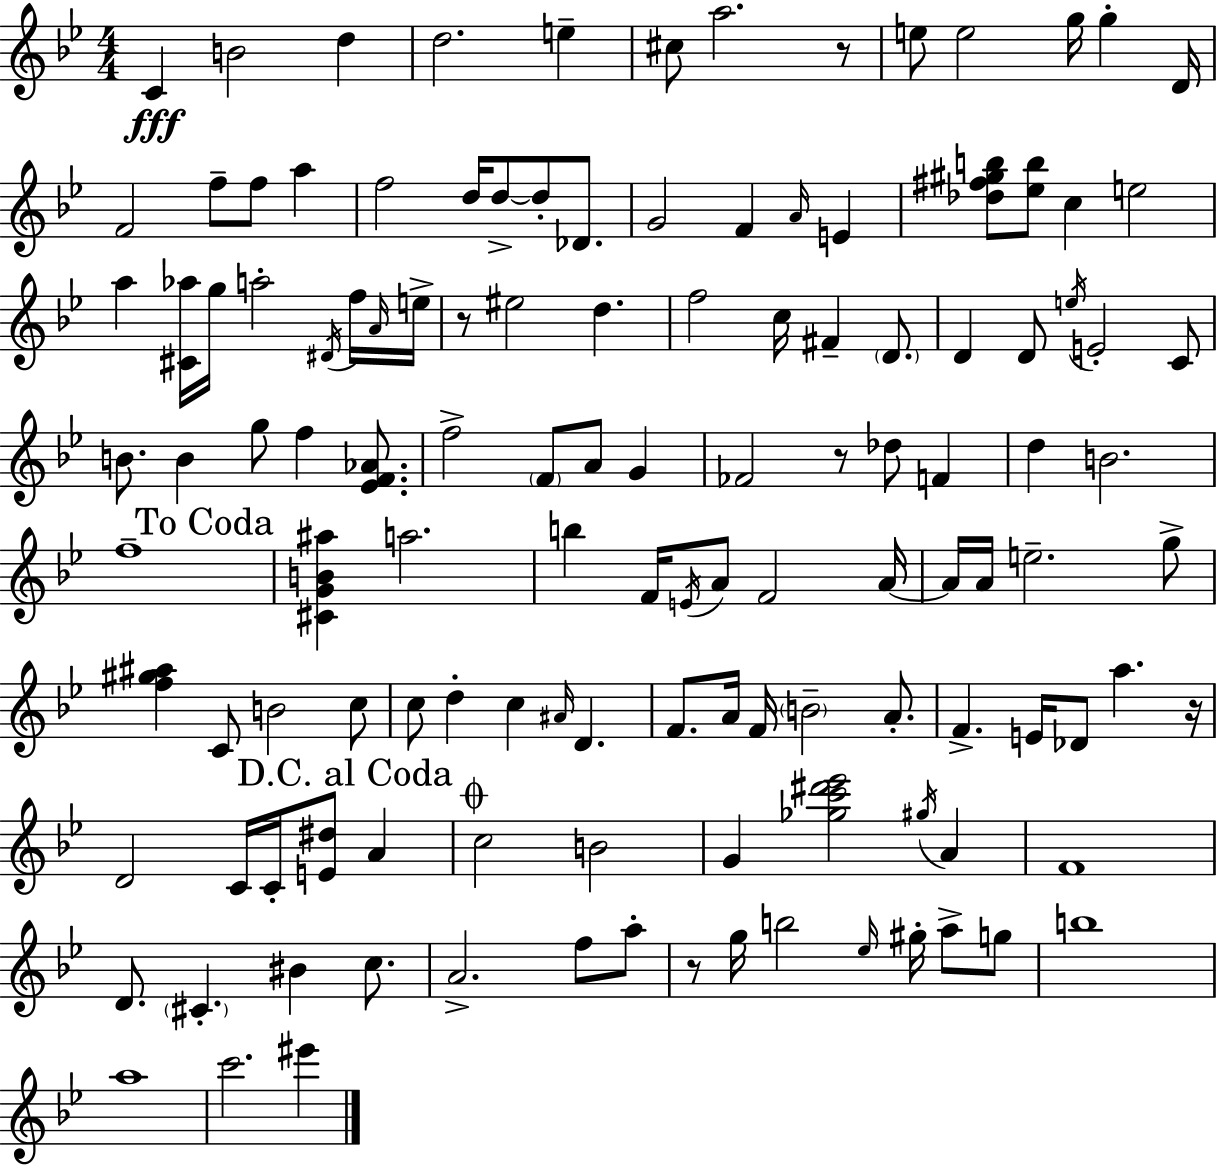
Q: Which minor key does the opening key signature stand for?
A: G minor